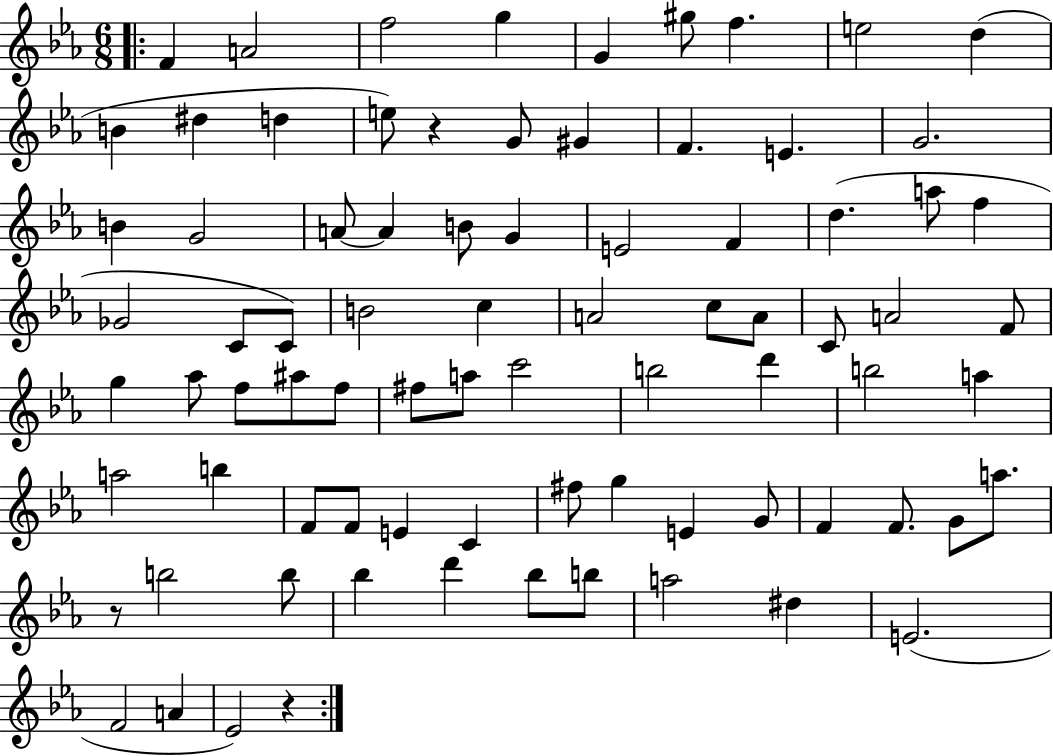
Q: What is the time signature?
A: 6/8